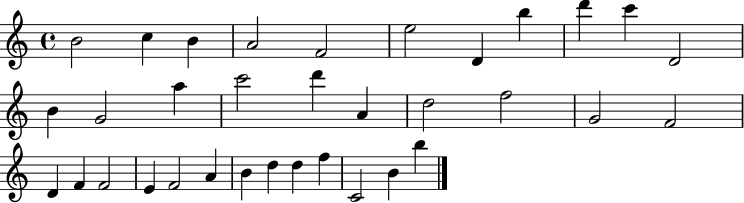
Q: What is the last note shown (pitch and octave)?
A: B5